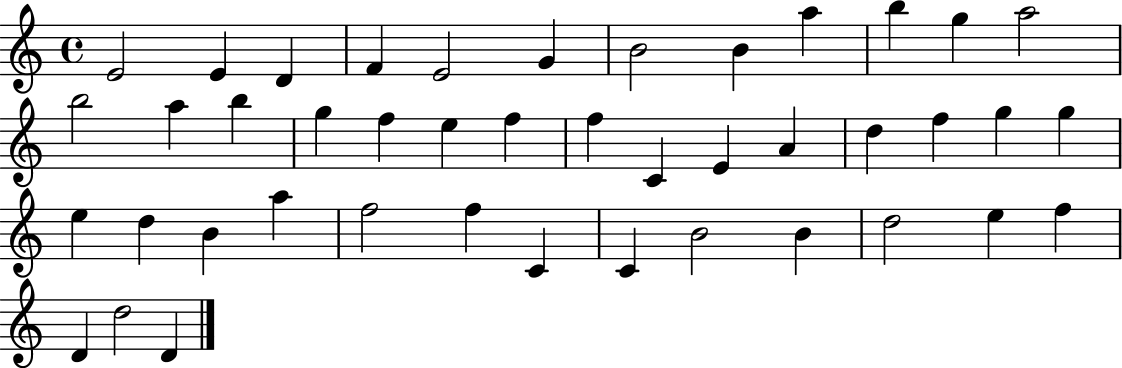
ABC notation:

X:1
T:
M:C
L:1/8
K:C
E4 E2 D2 | F2 E4 G2 | B4 B2 a2 | b2 g2 a4 |
b4 a2 b2 | g2 f2 e2 f2 | f2 C2 E2 A2 | d2 f2 g2 g2 |
e2 d2 B2 a2 | f4 f2 C2 | C2 B4 B2 | d4 e2 f2 |
D2 d4 D2 |]